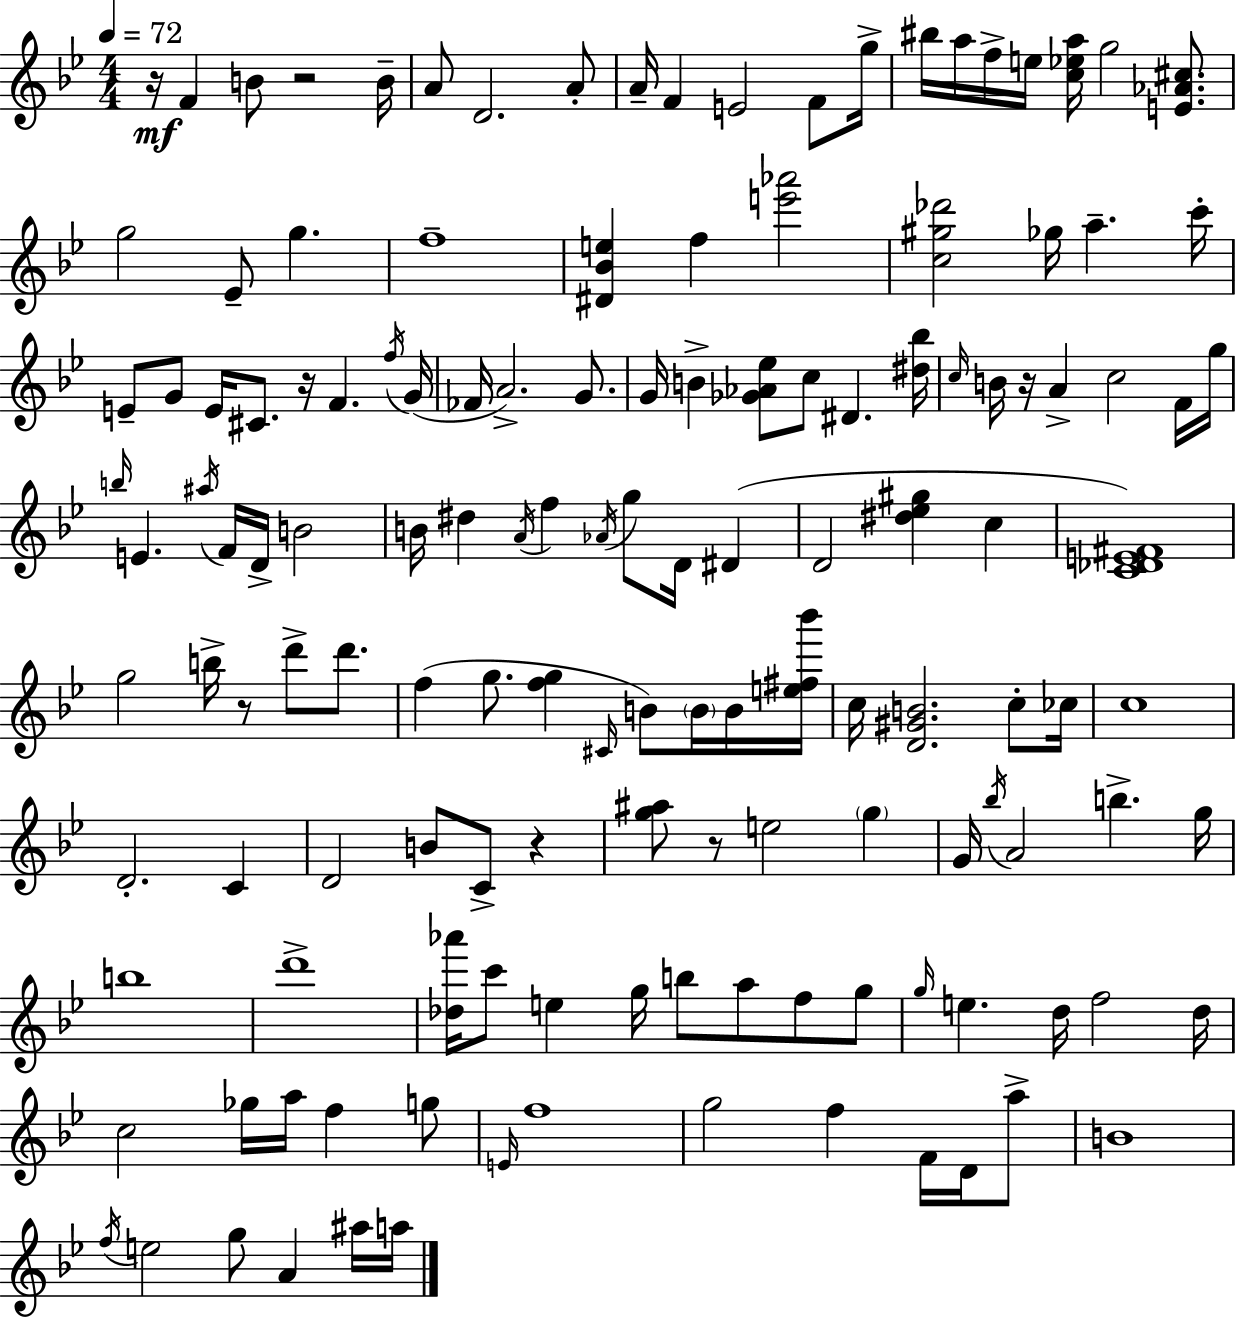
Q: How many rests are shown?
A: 7